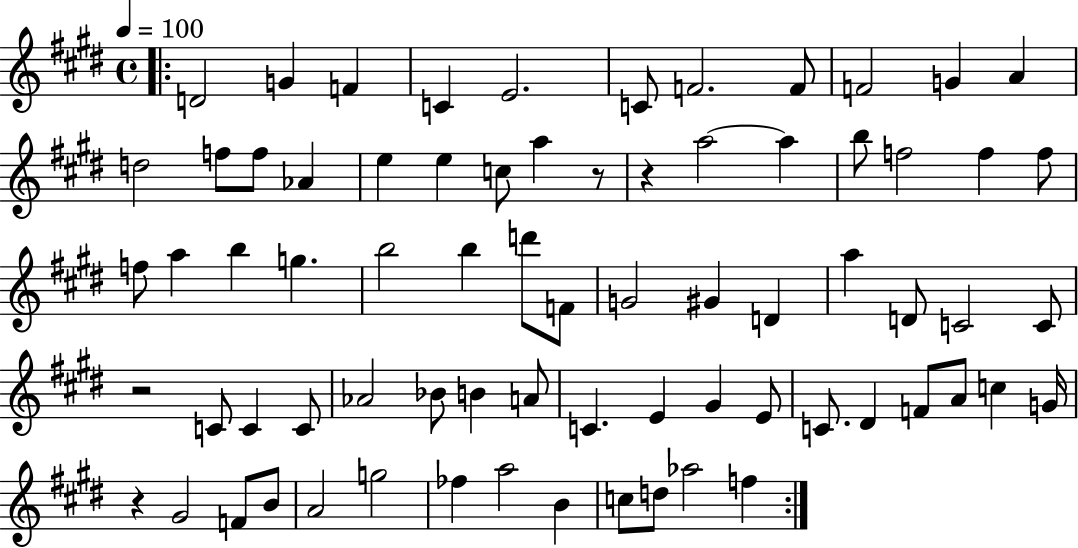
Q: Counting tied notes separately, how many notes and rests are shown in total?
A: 73